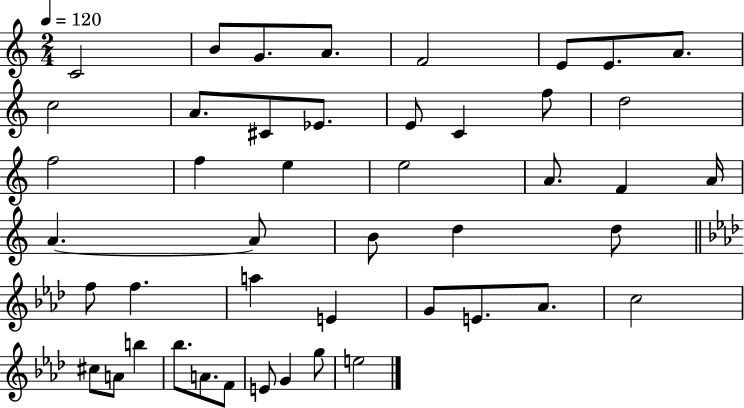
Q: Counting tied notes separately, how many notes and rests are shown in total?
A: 46